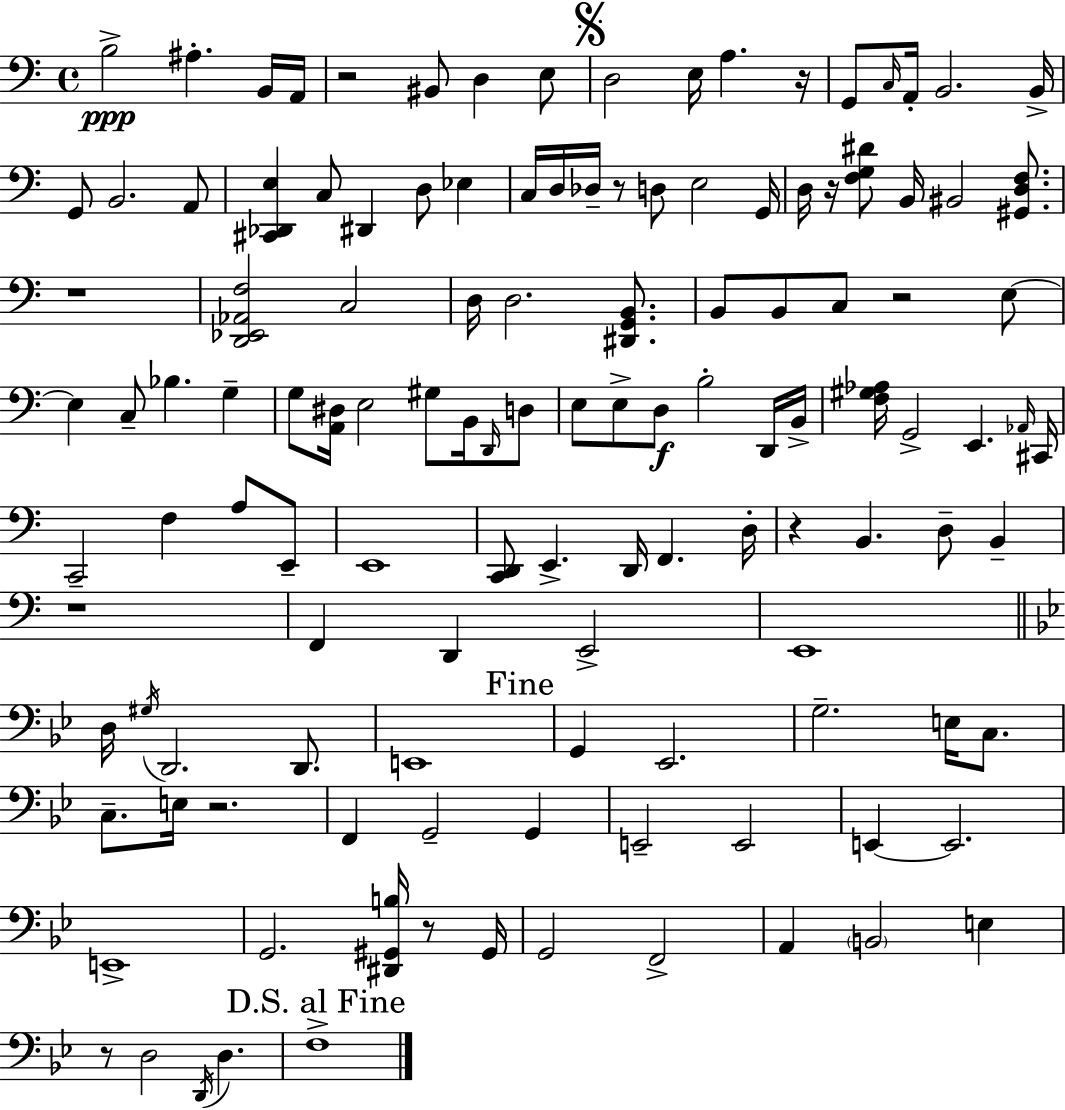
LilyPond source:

{
  \clef bass
  \time 4/4
  \defaultTimeSignature
  \key a \minor
  b2->\ppp ais4.-. b,16 a,16 | r2 bis,8 d4 e8 | \mark \markup { \musicglyph "scripts.segno" } d2 e16 a4. r16 | g,8 \grace { c16 } a,16-. b,2. b,16-> | \break g,8 b,2. a,8 | <cis, des, e>4 c8 dis,4 d8 ees4 | c16 d16 des16-- r8 d8 e2 g,16 | d16 r16 <f g dis'>8 b,16 bis,2 <gis, d f>8. | \break r1 | <d, ees, aes, f>2 c2 | d16 d2. <dis, g, b,>8. | b,8 b,8 c8 r2 e8~ | \break e4 c8-- bes4. g4-- | g8 <a, dis>16 e2 gis8 b,16 \grace { d,16 } d8 | e8 e8-> d8\f b2-. d,16 b,16-> | <f gis aes>16 g,2-> e,4. \grace { aes,16 } cis,16 | \break c,2-- f4 a8 e,8-- | e,1 | <c, d,>8 e,4.-> d,16 f,4. d16-. | r4 b,4. d8-- b,4-- | \break r1 | f,4 d,4 e,2-> | e,1 | \bar "||" \break \key bes \major d16 \acciaccatura { gis16 } d,2. d,8. | e,1 | \once \override Score.RehearsalMark.break-visibility = #begin-of-line-invisible \once \override Score.RehearsalMark.self-alignment-X = #RIGHT \mark "Fine" g,4 ees,2. | g2.-- e16 c8. | \break c8.-- e16 r2. | f,4 g,2-- g,4 | e,2-- e,2 | e,4~ e,2. | \break e,1-> | g,2. <dis, gis, b>16 r8 gis,16 | g,2 f,2-> | a,4 \parenthesize b,2 e4 | \break r8 d2 \acciaccatura { d,16 } d4. | f1-> | \once \override Score.RehearsalMark.break-visibility = #begin-of-line-invisible \once \override Score.RehearsalMark.self-alignment-X = #RIGHT \mark "D.S. al Fine" \bar "|."
}